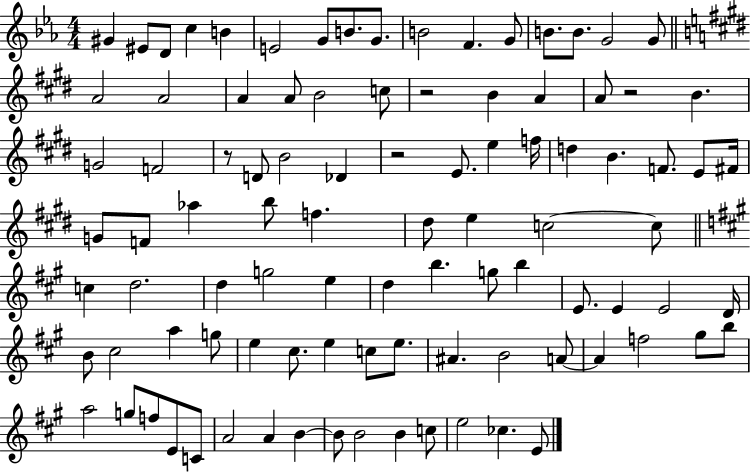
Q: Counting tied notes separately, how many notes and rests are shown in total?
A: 96